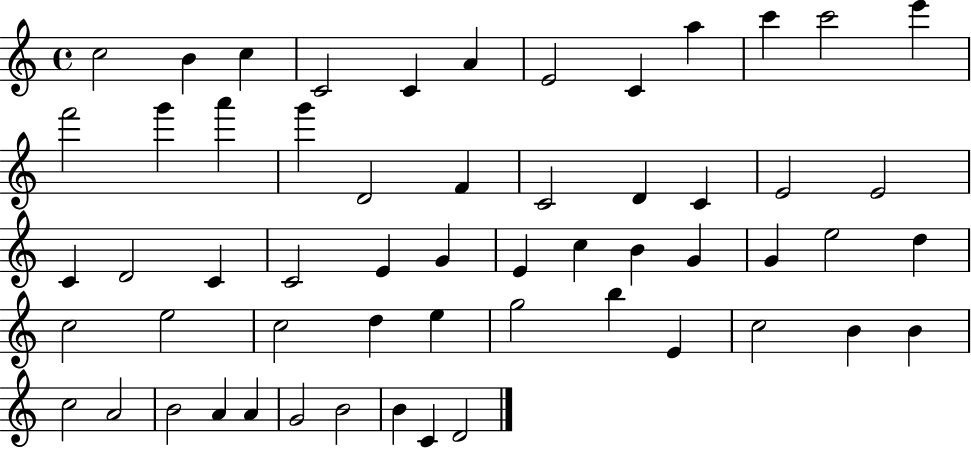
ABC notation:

X:1
T:
M:C
L:1/8
K:C
c4 B2 c2 | C4 C2 A2 | E4 C2 a2 | c'2 c'4 e'2 |
f'4 g'2 a'2 | g'2 D4 F2 | C4 D2 C2 | E4 E4 |
C2 D4 C2 | C4 E2 G2 | E2 c2 B2 G2 | G2 e4 d2 |
c4 e4 | c4 d2 e2 | g4 b2 E2 | c4 B2 B2 |
c4 A4 | B4 A2 A2 | G4 B4 | B2 C2 D4 |]